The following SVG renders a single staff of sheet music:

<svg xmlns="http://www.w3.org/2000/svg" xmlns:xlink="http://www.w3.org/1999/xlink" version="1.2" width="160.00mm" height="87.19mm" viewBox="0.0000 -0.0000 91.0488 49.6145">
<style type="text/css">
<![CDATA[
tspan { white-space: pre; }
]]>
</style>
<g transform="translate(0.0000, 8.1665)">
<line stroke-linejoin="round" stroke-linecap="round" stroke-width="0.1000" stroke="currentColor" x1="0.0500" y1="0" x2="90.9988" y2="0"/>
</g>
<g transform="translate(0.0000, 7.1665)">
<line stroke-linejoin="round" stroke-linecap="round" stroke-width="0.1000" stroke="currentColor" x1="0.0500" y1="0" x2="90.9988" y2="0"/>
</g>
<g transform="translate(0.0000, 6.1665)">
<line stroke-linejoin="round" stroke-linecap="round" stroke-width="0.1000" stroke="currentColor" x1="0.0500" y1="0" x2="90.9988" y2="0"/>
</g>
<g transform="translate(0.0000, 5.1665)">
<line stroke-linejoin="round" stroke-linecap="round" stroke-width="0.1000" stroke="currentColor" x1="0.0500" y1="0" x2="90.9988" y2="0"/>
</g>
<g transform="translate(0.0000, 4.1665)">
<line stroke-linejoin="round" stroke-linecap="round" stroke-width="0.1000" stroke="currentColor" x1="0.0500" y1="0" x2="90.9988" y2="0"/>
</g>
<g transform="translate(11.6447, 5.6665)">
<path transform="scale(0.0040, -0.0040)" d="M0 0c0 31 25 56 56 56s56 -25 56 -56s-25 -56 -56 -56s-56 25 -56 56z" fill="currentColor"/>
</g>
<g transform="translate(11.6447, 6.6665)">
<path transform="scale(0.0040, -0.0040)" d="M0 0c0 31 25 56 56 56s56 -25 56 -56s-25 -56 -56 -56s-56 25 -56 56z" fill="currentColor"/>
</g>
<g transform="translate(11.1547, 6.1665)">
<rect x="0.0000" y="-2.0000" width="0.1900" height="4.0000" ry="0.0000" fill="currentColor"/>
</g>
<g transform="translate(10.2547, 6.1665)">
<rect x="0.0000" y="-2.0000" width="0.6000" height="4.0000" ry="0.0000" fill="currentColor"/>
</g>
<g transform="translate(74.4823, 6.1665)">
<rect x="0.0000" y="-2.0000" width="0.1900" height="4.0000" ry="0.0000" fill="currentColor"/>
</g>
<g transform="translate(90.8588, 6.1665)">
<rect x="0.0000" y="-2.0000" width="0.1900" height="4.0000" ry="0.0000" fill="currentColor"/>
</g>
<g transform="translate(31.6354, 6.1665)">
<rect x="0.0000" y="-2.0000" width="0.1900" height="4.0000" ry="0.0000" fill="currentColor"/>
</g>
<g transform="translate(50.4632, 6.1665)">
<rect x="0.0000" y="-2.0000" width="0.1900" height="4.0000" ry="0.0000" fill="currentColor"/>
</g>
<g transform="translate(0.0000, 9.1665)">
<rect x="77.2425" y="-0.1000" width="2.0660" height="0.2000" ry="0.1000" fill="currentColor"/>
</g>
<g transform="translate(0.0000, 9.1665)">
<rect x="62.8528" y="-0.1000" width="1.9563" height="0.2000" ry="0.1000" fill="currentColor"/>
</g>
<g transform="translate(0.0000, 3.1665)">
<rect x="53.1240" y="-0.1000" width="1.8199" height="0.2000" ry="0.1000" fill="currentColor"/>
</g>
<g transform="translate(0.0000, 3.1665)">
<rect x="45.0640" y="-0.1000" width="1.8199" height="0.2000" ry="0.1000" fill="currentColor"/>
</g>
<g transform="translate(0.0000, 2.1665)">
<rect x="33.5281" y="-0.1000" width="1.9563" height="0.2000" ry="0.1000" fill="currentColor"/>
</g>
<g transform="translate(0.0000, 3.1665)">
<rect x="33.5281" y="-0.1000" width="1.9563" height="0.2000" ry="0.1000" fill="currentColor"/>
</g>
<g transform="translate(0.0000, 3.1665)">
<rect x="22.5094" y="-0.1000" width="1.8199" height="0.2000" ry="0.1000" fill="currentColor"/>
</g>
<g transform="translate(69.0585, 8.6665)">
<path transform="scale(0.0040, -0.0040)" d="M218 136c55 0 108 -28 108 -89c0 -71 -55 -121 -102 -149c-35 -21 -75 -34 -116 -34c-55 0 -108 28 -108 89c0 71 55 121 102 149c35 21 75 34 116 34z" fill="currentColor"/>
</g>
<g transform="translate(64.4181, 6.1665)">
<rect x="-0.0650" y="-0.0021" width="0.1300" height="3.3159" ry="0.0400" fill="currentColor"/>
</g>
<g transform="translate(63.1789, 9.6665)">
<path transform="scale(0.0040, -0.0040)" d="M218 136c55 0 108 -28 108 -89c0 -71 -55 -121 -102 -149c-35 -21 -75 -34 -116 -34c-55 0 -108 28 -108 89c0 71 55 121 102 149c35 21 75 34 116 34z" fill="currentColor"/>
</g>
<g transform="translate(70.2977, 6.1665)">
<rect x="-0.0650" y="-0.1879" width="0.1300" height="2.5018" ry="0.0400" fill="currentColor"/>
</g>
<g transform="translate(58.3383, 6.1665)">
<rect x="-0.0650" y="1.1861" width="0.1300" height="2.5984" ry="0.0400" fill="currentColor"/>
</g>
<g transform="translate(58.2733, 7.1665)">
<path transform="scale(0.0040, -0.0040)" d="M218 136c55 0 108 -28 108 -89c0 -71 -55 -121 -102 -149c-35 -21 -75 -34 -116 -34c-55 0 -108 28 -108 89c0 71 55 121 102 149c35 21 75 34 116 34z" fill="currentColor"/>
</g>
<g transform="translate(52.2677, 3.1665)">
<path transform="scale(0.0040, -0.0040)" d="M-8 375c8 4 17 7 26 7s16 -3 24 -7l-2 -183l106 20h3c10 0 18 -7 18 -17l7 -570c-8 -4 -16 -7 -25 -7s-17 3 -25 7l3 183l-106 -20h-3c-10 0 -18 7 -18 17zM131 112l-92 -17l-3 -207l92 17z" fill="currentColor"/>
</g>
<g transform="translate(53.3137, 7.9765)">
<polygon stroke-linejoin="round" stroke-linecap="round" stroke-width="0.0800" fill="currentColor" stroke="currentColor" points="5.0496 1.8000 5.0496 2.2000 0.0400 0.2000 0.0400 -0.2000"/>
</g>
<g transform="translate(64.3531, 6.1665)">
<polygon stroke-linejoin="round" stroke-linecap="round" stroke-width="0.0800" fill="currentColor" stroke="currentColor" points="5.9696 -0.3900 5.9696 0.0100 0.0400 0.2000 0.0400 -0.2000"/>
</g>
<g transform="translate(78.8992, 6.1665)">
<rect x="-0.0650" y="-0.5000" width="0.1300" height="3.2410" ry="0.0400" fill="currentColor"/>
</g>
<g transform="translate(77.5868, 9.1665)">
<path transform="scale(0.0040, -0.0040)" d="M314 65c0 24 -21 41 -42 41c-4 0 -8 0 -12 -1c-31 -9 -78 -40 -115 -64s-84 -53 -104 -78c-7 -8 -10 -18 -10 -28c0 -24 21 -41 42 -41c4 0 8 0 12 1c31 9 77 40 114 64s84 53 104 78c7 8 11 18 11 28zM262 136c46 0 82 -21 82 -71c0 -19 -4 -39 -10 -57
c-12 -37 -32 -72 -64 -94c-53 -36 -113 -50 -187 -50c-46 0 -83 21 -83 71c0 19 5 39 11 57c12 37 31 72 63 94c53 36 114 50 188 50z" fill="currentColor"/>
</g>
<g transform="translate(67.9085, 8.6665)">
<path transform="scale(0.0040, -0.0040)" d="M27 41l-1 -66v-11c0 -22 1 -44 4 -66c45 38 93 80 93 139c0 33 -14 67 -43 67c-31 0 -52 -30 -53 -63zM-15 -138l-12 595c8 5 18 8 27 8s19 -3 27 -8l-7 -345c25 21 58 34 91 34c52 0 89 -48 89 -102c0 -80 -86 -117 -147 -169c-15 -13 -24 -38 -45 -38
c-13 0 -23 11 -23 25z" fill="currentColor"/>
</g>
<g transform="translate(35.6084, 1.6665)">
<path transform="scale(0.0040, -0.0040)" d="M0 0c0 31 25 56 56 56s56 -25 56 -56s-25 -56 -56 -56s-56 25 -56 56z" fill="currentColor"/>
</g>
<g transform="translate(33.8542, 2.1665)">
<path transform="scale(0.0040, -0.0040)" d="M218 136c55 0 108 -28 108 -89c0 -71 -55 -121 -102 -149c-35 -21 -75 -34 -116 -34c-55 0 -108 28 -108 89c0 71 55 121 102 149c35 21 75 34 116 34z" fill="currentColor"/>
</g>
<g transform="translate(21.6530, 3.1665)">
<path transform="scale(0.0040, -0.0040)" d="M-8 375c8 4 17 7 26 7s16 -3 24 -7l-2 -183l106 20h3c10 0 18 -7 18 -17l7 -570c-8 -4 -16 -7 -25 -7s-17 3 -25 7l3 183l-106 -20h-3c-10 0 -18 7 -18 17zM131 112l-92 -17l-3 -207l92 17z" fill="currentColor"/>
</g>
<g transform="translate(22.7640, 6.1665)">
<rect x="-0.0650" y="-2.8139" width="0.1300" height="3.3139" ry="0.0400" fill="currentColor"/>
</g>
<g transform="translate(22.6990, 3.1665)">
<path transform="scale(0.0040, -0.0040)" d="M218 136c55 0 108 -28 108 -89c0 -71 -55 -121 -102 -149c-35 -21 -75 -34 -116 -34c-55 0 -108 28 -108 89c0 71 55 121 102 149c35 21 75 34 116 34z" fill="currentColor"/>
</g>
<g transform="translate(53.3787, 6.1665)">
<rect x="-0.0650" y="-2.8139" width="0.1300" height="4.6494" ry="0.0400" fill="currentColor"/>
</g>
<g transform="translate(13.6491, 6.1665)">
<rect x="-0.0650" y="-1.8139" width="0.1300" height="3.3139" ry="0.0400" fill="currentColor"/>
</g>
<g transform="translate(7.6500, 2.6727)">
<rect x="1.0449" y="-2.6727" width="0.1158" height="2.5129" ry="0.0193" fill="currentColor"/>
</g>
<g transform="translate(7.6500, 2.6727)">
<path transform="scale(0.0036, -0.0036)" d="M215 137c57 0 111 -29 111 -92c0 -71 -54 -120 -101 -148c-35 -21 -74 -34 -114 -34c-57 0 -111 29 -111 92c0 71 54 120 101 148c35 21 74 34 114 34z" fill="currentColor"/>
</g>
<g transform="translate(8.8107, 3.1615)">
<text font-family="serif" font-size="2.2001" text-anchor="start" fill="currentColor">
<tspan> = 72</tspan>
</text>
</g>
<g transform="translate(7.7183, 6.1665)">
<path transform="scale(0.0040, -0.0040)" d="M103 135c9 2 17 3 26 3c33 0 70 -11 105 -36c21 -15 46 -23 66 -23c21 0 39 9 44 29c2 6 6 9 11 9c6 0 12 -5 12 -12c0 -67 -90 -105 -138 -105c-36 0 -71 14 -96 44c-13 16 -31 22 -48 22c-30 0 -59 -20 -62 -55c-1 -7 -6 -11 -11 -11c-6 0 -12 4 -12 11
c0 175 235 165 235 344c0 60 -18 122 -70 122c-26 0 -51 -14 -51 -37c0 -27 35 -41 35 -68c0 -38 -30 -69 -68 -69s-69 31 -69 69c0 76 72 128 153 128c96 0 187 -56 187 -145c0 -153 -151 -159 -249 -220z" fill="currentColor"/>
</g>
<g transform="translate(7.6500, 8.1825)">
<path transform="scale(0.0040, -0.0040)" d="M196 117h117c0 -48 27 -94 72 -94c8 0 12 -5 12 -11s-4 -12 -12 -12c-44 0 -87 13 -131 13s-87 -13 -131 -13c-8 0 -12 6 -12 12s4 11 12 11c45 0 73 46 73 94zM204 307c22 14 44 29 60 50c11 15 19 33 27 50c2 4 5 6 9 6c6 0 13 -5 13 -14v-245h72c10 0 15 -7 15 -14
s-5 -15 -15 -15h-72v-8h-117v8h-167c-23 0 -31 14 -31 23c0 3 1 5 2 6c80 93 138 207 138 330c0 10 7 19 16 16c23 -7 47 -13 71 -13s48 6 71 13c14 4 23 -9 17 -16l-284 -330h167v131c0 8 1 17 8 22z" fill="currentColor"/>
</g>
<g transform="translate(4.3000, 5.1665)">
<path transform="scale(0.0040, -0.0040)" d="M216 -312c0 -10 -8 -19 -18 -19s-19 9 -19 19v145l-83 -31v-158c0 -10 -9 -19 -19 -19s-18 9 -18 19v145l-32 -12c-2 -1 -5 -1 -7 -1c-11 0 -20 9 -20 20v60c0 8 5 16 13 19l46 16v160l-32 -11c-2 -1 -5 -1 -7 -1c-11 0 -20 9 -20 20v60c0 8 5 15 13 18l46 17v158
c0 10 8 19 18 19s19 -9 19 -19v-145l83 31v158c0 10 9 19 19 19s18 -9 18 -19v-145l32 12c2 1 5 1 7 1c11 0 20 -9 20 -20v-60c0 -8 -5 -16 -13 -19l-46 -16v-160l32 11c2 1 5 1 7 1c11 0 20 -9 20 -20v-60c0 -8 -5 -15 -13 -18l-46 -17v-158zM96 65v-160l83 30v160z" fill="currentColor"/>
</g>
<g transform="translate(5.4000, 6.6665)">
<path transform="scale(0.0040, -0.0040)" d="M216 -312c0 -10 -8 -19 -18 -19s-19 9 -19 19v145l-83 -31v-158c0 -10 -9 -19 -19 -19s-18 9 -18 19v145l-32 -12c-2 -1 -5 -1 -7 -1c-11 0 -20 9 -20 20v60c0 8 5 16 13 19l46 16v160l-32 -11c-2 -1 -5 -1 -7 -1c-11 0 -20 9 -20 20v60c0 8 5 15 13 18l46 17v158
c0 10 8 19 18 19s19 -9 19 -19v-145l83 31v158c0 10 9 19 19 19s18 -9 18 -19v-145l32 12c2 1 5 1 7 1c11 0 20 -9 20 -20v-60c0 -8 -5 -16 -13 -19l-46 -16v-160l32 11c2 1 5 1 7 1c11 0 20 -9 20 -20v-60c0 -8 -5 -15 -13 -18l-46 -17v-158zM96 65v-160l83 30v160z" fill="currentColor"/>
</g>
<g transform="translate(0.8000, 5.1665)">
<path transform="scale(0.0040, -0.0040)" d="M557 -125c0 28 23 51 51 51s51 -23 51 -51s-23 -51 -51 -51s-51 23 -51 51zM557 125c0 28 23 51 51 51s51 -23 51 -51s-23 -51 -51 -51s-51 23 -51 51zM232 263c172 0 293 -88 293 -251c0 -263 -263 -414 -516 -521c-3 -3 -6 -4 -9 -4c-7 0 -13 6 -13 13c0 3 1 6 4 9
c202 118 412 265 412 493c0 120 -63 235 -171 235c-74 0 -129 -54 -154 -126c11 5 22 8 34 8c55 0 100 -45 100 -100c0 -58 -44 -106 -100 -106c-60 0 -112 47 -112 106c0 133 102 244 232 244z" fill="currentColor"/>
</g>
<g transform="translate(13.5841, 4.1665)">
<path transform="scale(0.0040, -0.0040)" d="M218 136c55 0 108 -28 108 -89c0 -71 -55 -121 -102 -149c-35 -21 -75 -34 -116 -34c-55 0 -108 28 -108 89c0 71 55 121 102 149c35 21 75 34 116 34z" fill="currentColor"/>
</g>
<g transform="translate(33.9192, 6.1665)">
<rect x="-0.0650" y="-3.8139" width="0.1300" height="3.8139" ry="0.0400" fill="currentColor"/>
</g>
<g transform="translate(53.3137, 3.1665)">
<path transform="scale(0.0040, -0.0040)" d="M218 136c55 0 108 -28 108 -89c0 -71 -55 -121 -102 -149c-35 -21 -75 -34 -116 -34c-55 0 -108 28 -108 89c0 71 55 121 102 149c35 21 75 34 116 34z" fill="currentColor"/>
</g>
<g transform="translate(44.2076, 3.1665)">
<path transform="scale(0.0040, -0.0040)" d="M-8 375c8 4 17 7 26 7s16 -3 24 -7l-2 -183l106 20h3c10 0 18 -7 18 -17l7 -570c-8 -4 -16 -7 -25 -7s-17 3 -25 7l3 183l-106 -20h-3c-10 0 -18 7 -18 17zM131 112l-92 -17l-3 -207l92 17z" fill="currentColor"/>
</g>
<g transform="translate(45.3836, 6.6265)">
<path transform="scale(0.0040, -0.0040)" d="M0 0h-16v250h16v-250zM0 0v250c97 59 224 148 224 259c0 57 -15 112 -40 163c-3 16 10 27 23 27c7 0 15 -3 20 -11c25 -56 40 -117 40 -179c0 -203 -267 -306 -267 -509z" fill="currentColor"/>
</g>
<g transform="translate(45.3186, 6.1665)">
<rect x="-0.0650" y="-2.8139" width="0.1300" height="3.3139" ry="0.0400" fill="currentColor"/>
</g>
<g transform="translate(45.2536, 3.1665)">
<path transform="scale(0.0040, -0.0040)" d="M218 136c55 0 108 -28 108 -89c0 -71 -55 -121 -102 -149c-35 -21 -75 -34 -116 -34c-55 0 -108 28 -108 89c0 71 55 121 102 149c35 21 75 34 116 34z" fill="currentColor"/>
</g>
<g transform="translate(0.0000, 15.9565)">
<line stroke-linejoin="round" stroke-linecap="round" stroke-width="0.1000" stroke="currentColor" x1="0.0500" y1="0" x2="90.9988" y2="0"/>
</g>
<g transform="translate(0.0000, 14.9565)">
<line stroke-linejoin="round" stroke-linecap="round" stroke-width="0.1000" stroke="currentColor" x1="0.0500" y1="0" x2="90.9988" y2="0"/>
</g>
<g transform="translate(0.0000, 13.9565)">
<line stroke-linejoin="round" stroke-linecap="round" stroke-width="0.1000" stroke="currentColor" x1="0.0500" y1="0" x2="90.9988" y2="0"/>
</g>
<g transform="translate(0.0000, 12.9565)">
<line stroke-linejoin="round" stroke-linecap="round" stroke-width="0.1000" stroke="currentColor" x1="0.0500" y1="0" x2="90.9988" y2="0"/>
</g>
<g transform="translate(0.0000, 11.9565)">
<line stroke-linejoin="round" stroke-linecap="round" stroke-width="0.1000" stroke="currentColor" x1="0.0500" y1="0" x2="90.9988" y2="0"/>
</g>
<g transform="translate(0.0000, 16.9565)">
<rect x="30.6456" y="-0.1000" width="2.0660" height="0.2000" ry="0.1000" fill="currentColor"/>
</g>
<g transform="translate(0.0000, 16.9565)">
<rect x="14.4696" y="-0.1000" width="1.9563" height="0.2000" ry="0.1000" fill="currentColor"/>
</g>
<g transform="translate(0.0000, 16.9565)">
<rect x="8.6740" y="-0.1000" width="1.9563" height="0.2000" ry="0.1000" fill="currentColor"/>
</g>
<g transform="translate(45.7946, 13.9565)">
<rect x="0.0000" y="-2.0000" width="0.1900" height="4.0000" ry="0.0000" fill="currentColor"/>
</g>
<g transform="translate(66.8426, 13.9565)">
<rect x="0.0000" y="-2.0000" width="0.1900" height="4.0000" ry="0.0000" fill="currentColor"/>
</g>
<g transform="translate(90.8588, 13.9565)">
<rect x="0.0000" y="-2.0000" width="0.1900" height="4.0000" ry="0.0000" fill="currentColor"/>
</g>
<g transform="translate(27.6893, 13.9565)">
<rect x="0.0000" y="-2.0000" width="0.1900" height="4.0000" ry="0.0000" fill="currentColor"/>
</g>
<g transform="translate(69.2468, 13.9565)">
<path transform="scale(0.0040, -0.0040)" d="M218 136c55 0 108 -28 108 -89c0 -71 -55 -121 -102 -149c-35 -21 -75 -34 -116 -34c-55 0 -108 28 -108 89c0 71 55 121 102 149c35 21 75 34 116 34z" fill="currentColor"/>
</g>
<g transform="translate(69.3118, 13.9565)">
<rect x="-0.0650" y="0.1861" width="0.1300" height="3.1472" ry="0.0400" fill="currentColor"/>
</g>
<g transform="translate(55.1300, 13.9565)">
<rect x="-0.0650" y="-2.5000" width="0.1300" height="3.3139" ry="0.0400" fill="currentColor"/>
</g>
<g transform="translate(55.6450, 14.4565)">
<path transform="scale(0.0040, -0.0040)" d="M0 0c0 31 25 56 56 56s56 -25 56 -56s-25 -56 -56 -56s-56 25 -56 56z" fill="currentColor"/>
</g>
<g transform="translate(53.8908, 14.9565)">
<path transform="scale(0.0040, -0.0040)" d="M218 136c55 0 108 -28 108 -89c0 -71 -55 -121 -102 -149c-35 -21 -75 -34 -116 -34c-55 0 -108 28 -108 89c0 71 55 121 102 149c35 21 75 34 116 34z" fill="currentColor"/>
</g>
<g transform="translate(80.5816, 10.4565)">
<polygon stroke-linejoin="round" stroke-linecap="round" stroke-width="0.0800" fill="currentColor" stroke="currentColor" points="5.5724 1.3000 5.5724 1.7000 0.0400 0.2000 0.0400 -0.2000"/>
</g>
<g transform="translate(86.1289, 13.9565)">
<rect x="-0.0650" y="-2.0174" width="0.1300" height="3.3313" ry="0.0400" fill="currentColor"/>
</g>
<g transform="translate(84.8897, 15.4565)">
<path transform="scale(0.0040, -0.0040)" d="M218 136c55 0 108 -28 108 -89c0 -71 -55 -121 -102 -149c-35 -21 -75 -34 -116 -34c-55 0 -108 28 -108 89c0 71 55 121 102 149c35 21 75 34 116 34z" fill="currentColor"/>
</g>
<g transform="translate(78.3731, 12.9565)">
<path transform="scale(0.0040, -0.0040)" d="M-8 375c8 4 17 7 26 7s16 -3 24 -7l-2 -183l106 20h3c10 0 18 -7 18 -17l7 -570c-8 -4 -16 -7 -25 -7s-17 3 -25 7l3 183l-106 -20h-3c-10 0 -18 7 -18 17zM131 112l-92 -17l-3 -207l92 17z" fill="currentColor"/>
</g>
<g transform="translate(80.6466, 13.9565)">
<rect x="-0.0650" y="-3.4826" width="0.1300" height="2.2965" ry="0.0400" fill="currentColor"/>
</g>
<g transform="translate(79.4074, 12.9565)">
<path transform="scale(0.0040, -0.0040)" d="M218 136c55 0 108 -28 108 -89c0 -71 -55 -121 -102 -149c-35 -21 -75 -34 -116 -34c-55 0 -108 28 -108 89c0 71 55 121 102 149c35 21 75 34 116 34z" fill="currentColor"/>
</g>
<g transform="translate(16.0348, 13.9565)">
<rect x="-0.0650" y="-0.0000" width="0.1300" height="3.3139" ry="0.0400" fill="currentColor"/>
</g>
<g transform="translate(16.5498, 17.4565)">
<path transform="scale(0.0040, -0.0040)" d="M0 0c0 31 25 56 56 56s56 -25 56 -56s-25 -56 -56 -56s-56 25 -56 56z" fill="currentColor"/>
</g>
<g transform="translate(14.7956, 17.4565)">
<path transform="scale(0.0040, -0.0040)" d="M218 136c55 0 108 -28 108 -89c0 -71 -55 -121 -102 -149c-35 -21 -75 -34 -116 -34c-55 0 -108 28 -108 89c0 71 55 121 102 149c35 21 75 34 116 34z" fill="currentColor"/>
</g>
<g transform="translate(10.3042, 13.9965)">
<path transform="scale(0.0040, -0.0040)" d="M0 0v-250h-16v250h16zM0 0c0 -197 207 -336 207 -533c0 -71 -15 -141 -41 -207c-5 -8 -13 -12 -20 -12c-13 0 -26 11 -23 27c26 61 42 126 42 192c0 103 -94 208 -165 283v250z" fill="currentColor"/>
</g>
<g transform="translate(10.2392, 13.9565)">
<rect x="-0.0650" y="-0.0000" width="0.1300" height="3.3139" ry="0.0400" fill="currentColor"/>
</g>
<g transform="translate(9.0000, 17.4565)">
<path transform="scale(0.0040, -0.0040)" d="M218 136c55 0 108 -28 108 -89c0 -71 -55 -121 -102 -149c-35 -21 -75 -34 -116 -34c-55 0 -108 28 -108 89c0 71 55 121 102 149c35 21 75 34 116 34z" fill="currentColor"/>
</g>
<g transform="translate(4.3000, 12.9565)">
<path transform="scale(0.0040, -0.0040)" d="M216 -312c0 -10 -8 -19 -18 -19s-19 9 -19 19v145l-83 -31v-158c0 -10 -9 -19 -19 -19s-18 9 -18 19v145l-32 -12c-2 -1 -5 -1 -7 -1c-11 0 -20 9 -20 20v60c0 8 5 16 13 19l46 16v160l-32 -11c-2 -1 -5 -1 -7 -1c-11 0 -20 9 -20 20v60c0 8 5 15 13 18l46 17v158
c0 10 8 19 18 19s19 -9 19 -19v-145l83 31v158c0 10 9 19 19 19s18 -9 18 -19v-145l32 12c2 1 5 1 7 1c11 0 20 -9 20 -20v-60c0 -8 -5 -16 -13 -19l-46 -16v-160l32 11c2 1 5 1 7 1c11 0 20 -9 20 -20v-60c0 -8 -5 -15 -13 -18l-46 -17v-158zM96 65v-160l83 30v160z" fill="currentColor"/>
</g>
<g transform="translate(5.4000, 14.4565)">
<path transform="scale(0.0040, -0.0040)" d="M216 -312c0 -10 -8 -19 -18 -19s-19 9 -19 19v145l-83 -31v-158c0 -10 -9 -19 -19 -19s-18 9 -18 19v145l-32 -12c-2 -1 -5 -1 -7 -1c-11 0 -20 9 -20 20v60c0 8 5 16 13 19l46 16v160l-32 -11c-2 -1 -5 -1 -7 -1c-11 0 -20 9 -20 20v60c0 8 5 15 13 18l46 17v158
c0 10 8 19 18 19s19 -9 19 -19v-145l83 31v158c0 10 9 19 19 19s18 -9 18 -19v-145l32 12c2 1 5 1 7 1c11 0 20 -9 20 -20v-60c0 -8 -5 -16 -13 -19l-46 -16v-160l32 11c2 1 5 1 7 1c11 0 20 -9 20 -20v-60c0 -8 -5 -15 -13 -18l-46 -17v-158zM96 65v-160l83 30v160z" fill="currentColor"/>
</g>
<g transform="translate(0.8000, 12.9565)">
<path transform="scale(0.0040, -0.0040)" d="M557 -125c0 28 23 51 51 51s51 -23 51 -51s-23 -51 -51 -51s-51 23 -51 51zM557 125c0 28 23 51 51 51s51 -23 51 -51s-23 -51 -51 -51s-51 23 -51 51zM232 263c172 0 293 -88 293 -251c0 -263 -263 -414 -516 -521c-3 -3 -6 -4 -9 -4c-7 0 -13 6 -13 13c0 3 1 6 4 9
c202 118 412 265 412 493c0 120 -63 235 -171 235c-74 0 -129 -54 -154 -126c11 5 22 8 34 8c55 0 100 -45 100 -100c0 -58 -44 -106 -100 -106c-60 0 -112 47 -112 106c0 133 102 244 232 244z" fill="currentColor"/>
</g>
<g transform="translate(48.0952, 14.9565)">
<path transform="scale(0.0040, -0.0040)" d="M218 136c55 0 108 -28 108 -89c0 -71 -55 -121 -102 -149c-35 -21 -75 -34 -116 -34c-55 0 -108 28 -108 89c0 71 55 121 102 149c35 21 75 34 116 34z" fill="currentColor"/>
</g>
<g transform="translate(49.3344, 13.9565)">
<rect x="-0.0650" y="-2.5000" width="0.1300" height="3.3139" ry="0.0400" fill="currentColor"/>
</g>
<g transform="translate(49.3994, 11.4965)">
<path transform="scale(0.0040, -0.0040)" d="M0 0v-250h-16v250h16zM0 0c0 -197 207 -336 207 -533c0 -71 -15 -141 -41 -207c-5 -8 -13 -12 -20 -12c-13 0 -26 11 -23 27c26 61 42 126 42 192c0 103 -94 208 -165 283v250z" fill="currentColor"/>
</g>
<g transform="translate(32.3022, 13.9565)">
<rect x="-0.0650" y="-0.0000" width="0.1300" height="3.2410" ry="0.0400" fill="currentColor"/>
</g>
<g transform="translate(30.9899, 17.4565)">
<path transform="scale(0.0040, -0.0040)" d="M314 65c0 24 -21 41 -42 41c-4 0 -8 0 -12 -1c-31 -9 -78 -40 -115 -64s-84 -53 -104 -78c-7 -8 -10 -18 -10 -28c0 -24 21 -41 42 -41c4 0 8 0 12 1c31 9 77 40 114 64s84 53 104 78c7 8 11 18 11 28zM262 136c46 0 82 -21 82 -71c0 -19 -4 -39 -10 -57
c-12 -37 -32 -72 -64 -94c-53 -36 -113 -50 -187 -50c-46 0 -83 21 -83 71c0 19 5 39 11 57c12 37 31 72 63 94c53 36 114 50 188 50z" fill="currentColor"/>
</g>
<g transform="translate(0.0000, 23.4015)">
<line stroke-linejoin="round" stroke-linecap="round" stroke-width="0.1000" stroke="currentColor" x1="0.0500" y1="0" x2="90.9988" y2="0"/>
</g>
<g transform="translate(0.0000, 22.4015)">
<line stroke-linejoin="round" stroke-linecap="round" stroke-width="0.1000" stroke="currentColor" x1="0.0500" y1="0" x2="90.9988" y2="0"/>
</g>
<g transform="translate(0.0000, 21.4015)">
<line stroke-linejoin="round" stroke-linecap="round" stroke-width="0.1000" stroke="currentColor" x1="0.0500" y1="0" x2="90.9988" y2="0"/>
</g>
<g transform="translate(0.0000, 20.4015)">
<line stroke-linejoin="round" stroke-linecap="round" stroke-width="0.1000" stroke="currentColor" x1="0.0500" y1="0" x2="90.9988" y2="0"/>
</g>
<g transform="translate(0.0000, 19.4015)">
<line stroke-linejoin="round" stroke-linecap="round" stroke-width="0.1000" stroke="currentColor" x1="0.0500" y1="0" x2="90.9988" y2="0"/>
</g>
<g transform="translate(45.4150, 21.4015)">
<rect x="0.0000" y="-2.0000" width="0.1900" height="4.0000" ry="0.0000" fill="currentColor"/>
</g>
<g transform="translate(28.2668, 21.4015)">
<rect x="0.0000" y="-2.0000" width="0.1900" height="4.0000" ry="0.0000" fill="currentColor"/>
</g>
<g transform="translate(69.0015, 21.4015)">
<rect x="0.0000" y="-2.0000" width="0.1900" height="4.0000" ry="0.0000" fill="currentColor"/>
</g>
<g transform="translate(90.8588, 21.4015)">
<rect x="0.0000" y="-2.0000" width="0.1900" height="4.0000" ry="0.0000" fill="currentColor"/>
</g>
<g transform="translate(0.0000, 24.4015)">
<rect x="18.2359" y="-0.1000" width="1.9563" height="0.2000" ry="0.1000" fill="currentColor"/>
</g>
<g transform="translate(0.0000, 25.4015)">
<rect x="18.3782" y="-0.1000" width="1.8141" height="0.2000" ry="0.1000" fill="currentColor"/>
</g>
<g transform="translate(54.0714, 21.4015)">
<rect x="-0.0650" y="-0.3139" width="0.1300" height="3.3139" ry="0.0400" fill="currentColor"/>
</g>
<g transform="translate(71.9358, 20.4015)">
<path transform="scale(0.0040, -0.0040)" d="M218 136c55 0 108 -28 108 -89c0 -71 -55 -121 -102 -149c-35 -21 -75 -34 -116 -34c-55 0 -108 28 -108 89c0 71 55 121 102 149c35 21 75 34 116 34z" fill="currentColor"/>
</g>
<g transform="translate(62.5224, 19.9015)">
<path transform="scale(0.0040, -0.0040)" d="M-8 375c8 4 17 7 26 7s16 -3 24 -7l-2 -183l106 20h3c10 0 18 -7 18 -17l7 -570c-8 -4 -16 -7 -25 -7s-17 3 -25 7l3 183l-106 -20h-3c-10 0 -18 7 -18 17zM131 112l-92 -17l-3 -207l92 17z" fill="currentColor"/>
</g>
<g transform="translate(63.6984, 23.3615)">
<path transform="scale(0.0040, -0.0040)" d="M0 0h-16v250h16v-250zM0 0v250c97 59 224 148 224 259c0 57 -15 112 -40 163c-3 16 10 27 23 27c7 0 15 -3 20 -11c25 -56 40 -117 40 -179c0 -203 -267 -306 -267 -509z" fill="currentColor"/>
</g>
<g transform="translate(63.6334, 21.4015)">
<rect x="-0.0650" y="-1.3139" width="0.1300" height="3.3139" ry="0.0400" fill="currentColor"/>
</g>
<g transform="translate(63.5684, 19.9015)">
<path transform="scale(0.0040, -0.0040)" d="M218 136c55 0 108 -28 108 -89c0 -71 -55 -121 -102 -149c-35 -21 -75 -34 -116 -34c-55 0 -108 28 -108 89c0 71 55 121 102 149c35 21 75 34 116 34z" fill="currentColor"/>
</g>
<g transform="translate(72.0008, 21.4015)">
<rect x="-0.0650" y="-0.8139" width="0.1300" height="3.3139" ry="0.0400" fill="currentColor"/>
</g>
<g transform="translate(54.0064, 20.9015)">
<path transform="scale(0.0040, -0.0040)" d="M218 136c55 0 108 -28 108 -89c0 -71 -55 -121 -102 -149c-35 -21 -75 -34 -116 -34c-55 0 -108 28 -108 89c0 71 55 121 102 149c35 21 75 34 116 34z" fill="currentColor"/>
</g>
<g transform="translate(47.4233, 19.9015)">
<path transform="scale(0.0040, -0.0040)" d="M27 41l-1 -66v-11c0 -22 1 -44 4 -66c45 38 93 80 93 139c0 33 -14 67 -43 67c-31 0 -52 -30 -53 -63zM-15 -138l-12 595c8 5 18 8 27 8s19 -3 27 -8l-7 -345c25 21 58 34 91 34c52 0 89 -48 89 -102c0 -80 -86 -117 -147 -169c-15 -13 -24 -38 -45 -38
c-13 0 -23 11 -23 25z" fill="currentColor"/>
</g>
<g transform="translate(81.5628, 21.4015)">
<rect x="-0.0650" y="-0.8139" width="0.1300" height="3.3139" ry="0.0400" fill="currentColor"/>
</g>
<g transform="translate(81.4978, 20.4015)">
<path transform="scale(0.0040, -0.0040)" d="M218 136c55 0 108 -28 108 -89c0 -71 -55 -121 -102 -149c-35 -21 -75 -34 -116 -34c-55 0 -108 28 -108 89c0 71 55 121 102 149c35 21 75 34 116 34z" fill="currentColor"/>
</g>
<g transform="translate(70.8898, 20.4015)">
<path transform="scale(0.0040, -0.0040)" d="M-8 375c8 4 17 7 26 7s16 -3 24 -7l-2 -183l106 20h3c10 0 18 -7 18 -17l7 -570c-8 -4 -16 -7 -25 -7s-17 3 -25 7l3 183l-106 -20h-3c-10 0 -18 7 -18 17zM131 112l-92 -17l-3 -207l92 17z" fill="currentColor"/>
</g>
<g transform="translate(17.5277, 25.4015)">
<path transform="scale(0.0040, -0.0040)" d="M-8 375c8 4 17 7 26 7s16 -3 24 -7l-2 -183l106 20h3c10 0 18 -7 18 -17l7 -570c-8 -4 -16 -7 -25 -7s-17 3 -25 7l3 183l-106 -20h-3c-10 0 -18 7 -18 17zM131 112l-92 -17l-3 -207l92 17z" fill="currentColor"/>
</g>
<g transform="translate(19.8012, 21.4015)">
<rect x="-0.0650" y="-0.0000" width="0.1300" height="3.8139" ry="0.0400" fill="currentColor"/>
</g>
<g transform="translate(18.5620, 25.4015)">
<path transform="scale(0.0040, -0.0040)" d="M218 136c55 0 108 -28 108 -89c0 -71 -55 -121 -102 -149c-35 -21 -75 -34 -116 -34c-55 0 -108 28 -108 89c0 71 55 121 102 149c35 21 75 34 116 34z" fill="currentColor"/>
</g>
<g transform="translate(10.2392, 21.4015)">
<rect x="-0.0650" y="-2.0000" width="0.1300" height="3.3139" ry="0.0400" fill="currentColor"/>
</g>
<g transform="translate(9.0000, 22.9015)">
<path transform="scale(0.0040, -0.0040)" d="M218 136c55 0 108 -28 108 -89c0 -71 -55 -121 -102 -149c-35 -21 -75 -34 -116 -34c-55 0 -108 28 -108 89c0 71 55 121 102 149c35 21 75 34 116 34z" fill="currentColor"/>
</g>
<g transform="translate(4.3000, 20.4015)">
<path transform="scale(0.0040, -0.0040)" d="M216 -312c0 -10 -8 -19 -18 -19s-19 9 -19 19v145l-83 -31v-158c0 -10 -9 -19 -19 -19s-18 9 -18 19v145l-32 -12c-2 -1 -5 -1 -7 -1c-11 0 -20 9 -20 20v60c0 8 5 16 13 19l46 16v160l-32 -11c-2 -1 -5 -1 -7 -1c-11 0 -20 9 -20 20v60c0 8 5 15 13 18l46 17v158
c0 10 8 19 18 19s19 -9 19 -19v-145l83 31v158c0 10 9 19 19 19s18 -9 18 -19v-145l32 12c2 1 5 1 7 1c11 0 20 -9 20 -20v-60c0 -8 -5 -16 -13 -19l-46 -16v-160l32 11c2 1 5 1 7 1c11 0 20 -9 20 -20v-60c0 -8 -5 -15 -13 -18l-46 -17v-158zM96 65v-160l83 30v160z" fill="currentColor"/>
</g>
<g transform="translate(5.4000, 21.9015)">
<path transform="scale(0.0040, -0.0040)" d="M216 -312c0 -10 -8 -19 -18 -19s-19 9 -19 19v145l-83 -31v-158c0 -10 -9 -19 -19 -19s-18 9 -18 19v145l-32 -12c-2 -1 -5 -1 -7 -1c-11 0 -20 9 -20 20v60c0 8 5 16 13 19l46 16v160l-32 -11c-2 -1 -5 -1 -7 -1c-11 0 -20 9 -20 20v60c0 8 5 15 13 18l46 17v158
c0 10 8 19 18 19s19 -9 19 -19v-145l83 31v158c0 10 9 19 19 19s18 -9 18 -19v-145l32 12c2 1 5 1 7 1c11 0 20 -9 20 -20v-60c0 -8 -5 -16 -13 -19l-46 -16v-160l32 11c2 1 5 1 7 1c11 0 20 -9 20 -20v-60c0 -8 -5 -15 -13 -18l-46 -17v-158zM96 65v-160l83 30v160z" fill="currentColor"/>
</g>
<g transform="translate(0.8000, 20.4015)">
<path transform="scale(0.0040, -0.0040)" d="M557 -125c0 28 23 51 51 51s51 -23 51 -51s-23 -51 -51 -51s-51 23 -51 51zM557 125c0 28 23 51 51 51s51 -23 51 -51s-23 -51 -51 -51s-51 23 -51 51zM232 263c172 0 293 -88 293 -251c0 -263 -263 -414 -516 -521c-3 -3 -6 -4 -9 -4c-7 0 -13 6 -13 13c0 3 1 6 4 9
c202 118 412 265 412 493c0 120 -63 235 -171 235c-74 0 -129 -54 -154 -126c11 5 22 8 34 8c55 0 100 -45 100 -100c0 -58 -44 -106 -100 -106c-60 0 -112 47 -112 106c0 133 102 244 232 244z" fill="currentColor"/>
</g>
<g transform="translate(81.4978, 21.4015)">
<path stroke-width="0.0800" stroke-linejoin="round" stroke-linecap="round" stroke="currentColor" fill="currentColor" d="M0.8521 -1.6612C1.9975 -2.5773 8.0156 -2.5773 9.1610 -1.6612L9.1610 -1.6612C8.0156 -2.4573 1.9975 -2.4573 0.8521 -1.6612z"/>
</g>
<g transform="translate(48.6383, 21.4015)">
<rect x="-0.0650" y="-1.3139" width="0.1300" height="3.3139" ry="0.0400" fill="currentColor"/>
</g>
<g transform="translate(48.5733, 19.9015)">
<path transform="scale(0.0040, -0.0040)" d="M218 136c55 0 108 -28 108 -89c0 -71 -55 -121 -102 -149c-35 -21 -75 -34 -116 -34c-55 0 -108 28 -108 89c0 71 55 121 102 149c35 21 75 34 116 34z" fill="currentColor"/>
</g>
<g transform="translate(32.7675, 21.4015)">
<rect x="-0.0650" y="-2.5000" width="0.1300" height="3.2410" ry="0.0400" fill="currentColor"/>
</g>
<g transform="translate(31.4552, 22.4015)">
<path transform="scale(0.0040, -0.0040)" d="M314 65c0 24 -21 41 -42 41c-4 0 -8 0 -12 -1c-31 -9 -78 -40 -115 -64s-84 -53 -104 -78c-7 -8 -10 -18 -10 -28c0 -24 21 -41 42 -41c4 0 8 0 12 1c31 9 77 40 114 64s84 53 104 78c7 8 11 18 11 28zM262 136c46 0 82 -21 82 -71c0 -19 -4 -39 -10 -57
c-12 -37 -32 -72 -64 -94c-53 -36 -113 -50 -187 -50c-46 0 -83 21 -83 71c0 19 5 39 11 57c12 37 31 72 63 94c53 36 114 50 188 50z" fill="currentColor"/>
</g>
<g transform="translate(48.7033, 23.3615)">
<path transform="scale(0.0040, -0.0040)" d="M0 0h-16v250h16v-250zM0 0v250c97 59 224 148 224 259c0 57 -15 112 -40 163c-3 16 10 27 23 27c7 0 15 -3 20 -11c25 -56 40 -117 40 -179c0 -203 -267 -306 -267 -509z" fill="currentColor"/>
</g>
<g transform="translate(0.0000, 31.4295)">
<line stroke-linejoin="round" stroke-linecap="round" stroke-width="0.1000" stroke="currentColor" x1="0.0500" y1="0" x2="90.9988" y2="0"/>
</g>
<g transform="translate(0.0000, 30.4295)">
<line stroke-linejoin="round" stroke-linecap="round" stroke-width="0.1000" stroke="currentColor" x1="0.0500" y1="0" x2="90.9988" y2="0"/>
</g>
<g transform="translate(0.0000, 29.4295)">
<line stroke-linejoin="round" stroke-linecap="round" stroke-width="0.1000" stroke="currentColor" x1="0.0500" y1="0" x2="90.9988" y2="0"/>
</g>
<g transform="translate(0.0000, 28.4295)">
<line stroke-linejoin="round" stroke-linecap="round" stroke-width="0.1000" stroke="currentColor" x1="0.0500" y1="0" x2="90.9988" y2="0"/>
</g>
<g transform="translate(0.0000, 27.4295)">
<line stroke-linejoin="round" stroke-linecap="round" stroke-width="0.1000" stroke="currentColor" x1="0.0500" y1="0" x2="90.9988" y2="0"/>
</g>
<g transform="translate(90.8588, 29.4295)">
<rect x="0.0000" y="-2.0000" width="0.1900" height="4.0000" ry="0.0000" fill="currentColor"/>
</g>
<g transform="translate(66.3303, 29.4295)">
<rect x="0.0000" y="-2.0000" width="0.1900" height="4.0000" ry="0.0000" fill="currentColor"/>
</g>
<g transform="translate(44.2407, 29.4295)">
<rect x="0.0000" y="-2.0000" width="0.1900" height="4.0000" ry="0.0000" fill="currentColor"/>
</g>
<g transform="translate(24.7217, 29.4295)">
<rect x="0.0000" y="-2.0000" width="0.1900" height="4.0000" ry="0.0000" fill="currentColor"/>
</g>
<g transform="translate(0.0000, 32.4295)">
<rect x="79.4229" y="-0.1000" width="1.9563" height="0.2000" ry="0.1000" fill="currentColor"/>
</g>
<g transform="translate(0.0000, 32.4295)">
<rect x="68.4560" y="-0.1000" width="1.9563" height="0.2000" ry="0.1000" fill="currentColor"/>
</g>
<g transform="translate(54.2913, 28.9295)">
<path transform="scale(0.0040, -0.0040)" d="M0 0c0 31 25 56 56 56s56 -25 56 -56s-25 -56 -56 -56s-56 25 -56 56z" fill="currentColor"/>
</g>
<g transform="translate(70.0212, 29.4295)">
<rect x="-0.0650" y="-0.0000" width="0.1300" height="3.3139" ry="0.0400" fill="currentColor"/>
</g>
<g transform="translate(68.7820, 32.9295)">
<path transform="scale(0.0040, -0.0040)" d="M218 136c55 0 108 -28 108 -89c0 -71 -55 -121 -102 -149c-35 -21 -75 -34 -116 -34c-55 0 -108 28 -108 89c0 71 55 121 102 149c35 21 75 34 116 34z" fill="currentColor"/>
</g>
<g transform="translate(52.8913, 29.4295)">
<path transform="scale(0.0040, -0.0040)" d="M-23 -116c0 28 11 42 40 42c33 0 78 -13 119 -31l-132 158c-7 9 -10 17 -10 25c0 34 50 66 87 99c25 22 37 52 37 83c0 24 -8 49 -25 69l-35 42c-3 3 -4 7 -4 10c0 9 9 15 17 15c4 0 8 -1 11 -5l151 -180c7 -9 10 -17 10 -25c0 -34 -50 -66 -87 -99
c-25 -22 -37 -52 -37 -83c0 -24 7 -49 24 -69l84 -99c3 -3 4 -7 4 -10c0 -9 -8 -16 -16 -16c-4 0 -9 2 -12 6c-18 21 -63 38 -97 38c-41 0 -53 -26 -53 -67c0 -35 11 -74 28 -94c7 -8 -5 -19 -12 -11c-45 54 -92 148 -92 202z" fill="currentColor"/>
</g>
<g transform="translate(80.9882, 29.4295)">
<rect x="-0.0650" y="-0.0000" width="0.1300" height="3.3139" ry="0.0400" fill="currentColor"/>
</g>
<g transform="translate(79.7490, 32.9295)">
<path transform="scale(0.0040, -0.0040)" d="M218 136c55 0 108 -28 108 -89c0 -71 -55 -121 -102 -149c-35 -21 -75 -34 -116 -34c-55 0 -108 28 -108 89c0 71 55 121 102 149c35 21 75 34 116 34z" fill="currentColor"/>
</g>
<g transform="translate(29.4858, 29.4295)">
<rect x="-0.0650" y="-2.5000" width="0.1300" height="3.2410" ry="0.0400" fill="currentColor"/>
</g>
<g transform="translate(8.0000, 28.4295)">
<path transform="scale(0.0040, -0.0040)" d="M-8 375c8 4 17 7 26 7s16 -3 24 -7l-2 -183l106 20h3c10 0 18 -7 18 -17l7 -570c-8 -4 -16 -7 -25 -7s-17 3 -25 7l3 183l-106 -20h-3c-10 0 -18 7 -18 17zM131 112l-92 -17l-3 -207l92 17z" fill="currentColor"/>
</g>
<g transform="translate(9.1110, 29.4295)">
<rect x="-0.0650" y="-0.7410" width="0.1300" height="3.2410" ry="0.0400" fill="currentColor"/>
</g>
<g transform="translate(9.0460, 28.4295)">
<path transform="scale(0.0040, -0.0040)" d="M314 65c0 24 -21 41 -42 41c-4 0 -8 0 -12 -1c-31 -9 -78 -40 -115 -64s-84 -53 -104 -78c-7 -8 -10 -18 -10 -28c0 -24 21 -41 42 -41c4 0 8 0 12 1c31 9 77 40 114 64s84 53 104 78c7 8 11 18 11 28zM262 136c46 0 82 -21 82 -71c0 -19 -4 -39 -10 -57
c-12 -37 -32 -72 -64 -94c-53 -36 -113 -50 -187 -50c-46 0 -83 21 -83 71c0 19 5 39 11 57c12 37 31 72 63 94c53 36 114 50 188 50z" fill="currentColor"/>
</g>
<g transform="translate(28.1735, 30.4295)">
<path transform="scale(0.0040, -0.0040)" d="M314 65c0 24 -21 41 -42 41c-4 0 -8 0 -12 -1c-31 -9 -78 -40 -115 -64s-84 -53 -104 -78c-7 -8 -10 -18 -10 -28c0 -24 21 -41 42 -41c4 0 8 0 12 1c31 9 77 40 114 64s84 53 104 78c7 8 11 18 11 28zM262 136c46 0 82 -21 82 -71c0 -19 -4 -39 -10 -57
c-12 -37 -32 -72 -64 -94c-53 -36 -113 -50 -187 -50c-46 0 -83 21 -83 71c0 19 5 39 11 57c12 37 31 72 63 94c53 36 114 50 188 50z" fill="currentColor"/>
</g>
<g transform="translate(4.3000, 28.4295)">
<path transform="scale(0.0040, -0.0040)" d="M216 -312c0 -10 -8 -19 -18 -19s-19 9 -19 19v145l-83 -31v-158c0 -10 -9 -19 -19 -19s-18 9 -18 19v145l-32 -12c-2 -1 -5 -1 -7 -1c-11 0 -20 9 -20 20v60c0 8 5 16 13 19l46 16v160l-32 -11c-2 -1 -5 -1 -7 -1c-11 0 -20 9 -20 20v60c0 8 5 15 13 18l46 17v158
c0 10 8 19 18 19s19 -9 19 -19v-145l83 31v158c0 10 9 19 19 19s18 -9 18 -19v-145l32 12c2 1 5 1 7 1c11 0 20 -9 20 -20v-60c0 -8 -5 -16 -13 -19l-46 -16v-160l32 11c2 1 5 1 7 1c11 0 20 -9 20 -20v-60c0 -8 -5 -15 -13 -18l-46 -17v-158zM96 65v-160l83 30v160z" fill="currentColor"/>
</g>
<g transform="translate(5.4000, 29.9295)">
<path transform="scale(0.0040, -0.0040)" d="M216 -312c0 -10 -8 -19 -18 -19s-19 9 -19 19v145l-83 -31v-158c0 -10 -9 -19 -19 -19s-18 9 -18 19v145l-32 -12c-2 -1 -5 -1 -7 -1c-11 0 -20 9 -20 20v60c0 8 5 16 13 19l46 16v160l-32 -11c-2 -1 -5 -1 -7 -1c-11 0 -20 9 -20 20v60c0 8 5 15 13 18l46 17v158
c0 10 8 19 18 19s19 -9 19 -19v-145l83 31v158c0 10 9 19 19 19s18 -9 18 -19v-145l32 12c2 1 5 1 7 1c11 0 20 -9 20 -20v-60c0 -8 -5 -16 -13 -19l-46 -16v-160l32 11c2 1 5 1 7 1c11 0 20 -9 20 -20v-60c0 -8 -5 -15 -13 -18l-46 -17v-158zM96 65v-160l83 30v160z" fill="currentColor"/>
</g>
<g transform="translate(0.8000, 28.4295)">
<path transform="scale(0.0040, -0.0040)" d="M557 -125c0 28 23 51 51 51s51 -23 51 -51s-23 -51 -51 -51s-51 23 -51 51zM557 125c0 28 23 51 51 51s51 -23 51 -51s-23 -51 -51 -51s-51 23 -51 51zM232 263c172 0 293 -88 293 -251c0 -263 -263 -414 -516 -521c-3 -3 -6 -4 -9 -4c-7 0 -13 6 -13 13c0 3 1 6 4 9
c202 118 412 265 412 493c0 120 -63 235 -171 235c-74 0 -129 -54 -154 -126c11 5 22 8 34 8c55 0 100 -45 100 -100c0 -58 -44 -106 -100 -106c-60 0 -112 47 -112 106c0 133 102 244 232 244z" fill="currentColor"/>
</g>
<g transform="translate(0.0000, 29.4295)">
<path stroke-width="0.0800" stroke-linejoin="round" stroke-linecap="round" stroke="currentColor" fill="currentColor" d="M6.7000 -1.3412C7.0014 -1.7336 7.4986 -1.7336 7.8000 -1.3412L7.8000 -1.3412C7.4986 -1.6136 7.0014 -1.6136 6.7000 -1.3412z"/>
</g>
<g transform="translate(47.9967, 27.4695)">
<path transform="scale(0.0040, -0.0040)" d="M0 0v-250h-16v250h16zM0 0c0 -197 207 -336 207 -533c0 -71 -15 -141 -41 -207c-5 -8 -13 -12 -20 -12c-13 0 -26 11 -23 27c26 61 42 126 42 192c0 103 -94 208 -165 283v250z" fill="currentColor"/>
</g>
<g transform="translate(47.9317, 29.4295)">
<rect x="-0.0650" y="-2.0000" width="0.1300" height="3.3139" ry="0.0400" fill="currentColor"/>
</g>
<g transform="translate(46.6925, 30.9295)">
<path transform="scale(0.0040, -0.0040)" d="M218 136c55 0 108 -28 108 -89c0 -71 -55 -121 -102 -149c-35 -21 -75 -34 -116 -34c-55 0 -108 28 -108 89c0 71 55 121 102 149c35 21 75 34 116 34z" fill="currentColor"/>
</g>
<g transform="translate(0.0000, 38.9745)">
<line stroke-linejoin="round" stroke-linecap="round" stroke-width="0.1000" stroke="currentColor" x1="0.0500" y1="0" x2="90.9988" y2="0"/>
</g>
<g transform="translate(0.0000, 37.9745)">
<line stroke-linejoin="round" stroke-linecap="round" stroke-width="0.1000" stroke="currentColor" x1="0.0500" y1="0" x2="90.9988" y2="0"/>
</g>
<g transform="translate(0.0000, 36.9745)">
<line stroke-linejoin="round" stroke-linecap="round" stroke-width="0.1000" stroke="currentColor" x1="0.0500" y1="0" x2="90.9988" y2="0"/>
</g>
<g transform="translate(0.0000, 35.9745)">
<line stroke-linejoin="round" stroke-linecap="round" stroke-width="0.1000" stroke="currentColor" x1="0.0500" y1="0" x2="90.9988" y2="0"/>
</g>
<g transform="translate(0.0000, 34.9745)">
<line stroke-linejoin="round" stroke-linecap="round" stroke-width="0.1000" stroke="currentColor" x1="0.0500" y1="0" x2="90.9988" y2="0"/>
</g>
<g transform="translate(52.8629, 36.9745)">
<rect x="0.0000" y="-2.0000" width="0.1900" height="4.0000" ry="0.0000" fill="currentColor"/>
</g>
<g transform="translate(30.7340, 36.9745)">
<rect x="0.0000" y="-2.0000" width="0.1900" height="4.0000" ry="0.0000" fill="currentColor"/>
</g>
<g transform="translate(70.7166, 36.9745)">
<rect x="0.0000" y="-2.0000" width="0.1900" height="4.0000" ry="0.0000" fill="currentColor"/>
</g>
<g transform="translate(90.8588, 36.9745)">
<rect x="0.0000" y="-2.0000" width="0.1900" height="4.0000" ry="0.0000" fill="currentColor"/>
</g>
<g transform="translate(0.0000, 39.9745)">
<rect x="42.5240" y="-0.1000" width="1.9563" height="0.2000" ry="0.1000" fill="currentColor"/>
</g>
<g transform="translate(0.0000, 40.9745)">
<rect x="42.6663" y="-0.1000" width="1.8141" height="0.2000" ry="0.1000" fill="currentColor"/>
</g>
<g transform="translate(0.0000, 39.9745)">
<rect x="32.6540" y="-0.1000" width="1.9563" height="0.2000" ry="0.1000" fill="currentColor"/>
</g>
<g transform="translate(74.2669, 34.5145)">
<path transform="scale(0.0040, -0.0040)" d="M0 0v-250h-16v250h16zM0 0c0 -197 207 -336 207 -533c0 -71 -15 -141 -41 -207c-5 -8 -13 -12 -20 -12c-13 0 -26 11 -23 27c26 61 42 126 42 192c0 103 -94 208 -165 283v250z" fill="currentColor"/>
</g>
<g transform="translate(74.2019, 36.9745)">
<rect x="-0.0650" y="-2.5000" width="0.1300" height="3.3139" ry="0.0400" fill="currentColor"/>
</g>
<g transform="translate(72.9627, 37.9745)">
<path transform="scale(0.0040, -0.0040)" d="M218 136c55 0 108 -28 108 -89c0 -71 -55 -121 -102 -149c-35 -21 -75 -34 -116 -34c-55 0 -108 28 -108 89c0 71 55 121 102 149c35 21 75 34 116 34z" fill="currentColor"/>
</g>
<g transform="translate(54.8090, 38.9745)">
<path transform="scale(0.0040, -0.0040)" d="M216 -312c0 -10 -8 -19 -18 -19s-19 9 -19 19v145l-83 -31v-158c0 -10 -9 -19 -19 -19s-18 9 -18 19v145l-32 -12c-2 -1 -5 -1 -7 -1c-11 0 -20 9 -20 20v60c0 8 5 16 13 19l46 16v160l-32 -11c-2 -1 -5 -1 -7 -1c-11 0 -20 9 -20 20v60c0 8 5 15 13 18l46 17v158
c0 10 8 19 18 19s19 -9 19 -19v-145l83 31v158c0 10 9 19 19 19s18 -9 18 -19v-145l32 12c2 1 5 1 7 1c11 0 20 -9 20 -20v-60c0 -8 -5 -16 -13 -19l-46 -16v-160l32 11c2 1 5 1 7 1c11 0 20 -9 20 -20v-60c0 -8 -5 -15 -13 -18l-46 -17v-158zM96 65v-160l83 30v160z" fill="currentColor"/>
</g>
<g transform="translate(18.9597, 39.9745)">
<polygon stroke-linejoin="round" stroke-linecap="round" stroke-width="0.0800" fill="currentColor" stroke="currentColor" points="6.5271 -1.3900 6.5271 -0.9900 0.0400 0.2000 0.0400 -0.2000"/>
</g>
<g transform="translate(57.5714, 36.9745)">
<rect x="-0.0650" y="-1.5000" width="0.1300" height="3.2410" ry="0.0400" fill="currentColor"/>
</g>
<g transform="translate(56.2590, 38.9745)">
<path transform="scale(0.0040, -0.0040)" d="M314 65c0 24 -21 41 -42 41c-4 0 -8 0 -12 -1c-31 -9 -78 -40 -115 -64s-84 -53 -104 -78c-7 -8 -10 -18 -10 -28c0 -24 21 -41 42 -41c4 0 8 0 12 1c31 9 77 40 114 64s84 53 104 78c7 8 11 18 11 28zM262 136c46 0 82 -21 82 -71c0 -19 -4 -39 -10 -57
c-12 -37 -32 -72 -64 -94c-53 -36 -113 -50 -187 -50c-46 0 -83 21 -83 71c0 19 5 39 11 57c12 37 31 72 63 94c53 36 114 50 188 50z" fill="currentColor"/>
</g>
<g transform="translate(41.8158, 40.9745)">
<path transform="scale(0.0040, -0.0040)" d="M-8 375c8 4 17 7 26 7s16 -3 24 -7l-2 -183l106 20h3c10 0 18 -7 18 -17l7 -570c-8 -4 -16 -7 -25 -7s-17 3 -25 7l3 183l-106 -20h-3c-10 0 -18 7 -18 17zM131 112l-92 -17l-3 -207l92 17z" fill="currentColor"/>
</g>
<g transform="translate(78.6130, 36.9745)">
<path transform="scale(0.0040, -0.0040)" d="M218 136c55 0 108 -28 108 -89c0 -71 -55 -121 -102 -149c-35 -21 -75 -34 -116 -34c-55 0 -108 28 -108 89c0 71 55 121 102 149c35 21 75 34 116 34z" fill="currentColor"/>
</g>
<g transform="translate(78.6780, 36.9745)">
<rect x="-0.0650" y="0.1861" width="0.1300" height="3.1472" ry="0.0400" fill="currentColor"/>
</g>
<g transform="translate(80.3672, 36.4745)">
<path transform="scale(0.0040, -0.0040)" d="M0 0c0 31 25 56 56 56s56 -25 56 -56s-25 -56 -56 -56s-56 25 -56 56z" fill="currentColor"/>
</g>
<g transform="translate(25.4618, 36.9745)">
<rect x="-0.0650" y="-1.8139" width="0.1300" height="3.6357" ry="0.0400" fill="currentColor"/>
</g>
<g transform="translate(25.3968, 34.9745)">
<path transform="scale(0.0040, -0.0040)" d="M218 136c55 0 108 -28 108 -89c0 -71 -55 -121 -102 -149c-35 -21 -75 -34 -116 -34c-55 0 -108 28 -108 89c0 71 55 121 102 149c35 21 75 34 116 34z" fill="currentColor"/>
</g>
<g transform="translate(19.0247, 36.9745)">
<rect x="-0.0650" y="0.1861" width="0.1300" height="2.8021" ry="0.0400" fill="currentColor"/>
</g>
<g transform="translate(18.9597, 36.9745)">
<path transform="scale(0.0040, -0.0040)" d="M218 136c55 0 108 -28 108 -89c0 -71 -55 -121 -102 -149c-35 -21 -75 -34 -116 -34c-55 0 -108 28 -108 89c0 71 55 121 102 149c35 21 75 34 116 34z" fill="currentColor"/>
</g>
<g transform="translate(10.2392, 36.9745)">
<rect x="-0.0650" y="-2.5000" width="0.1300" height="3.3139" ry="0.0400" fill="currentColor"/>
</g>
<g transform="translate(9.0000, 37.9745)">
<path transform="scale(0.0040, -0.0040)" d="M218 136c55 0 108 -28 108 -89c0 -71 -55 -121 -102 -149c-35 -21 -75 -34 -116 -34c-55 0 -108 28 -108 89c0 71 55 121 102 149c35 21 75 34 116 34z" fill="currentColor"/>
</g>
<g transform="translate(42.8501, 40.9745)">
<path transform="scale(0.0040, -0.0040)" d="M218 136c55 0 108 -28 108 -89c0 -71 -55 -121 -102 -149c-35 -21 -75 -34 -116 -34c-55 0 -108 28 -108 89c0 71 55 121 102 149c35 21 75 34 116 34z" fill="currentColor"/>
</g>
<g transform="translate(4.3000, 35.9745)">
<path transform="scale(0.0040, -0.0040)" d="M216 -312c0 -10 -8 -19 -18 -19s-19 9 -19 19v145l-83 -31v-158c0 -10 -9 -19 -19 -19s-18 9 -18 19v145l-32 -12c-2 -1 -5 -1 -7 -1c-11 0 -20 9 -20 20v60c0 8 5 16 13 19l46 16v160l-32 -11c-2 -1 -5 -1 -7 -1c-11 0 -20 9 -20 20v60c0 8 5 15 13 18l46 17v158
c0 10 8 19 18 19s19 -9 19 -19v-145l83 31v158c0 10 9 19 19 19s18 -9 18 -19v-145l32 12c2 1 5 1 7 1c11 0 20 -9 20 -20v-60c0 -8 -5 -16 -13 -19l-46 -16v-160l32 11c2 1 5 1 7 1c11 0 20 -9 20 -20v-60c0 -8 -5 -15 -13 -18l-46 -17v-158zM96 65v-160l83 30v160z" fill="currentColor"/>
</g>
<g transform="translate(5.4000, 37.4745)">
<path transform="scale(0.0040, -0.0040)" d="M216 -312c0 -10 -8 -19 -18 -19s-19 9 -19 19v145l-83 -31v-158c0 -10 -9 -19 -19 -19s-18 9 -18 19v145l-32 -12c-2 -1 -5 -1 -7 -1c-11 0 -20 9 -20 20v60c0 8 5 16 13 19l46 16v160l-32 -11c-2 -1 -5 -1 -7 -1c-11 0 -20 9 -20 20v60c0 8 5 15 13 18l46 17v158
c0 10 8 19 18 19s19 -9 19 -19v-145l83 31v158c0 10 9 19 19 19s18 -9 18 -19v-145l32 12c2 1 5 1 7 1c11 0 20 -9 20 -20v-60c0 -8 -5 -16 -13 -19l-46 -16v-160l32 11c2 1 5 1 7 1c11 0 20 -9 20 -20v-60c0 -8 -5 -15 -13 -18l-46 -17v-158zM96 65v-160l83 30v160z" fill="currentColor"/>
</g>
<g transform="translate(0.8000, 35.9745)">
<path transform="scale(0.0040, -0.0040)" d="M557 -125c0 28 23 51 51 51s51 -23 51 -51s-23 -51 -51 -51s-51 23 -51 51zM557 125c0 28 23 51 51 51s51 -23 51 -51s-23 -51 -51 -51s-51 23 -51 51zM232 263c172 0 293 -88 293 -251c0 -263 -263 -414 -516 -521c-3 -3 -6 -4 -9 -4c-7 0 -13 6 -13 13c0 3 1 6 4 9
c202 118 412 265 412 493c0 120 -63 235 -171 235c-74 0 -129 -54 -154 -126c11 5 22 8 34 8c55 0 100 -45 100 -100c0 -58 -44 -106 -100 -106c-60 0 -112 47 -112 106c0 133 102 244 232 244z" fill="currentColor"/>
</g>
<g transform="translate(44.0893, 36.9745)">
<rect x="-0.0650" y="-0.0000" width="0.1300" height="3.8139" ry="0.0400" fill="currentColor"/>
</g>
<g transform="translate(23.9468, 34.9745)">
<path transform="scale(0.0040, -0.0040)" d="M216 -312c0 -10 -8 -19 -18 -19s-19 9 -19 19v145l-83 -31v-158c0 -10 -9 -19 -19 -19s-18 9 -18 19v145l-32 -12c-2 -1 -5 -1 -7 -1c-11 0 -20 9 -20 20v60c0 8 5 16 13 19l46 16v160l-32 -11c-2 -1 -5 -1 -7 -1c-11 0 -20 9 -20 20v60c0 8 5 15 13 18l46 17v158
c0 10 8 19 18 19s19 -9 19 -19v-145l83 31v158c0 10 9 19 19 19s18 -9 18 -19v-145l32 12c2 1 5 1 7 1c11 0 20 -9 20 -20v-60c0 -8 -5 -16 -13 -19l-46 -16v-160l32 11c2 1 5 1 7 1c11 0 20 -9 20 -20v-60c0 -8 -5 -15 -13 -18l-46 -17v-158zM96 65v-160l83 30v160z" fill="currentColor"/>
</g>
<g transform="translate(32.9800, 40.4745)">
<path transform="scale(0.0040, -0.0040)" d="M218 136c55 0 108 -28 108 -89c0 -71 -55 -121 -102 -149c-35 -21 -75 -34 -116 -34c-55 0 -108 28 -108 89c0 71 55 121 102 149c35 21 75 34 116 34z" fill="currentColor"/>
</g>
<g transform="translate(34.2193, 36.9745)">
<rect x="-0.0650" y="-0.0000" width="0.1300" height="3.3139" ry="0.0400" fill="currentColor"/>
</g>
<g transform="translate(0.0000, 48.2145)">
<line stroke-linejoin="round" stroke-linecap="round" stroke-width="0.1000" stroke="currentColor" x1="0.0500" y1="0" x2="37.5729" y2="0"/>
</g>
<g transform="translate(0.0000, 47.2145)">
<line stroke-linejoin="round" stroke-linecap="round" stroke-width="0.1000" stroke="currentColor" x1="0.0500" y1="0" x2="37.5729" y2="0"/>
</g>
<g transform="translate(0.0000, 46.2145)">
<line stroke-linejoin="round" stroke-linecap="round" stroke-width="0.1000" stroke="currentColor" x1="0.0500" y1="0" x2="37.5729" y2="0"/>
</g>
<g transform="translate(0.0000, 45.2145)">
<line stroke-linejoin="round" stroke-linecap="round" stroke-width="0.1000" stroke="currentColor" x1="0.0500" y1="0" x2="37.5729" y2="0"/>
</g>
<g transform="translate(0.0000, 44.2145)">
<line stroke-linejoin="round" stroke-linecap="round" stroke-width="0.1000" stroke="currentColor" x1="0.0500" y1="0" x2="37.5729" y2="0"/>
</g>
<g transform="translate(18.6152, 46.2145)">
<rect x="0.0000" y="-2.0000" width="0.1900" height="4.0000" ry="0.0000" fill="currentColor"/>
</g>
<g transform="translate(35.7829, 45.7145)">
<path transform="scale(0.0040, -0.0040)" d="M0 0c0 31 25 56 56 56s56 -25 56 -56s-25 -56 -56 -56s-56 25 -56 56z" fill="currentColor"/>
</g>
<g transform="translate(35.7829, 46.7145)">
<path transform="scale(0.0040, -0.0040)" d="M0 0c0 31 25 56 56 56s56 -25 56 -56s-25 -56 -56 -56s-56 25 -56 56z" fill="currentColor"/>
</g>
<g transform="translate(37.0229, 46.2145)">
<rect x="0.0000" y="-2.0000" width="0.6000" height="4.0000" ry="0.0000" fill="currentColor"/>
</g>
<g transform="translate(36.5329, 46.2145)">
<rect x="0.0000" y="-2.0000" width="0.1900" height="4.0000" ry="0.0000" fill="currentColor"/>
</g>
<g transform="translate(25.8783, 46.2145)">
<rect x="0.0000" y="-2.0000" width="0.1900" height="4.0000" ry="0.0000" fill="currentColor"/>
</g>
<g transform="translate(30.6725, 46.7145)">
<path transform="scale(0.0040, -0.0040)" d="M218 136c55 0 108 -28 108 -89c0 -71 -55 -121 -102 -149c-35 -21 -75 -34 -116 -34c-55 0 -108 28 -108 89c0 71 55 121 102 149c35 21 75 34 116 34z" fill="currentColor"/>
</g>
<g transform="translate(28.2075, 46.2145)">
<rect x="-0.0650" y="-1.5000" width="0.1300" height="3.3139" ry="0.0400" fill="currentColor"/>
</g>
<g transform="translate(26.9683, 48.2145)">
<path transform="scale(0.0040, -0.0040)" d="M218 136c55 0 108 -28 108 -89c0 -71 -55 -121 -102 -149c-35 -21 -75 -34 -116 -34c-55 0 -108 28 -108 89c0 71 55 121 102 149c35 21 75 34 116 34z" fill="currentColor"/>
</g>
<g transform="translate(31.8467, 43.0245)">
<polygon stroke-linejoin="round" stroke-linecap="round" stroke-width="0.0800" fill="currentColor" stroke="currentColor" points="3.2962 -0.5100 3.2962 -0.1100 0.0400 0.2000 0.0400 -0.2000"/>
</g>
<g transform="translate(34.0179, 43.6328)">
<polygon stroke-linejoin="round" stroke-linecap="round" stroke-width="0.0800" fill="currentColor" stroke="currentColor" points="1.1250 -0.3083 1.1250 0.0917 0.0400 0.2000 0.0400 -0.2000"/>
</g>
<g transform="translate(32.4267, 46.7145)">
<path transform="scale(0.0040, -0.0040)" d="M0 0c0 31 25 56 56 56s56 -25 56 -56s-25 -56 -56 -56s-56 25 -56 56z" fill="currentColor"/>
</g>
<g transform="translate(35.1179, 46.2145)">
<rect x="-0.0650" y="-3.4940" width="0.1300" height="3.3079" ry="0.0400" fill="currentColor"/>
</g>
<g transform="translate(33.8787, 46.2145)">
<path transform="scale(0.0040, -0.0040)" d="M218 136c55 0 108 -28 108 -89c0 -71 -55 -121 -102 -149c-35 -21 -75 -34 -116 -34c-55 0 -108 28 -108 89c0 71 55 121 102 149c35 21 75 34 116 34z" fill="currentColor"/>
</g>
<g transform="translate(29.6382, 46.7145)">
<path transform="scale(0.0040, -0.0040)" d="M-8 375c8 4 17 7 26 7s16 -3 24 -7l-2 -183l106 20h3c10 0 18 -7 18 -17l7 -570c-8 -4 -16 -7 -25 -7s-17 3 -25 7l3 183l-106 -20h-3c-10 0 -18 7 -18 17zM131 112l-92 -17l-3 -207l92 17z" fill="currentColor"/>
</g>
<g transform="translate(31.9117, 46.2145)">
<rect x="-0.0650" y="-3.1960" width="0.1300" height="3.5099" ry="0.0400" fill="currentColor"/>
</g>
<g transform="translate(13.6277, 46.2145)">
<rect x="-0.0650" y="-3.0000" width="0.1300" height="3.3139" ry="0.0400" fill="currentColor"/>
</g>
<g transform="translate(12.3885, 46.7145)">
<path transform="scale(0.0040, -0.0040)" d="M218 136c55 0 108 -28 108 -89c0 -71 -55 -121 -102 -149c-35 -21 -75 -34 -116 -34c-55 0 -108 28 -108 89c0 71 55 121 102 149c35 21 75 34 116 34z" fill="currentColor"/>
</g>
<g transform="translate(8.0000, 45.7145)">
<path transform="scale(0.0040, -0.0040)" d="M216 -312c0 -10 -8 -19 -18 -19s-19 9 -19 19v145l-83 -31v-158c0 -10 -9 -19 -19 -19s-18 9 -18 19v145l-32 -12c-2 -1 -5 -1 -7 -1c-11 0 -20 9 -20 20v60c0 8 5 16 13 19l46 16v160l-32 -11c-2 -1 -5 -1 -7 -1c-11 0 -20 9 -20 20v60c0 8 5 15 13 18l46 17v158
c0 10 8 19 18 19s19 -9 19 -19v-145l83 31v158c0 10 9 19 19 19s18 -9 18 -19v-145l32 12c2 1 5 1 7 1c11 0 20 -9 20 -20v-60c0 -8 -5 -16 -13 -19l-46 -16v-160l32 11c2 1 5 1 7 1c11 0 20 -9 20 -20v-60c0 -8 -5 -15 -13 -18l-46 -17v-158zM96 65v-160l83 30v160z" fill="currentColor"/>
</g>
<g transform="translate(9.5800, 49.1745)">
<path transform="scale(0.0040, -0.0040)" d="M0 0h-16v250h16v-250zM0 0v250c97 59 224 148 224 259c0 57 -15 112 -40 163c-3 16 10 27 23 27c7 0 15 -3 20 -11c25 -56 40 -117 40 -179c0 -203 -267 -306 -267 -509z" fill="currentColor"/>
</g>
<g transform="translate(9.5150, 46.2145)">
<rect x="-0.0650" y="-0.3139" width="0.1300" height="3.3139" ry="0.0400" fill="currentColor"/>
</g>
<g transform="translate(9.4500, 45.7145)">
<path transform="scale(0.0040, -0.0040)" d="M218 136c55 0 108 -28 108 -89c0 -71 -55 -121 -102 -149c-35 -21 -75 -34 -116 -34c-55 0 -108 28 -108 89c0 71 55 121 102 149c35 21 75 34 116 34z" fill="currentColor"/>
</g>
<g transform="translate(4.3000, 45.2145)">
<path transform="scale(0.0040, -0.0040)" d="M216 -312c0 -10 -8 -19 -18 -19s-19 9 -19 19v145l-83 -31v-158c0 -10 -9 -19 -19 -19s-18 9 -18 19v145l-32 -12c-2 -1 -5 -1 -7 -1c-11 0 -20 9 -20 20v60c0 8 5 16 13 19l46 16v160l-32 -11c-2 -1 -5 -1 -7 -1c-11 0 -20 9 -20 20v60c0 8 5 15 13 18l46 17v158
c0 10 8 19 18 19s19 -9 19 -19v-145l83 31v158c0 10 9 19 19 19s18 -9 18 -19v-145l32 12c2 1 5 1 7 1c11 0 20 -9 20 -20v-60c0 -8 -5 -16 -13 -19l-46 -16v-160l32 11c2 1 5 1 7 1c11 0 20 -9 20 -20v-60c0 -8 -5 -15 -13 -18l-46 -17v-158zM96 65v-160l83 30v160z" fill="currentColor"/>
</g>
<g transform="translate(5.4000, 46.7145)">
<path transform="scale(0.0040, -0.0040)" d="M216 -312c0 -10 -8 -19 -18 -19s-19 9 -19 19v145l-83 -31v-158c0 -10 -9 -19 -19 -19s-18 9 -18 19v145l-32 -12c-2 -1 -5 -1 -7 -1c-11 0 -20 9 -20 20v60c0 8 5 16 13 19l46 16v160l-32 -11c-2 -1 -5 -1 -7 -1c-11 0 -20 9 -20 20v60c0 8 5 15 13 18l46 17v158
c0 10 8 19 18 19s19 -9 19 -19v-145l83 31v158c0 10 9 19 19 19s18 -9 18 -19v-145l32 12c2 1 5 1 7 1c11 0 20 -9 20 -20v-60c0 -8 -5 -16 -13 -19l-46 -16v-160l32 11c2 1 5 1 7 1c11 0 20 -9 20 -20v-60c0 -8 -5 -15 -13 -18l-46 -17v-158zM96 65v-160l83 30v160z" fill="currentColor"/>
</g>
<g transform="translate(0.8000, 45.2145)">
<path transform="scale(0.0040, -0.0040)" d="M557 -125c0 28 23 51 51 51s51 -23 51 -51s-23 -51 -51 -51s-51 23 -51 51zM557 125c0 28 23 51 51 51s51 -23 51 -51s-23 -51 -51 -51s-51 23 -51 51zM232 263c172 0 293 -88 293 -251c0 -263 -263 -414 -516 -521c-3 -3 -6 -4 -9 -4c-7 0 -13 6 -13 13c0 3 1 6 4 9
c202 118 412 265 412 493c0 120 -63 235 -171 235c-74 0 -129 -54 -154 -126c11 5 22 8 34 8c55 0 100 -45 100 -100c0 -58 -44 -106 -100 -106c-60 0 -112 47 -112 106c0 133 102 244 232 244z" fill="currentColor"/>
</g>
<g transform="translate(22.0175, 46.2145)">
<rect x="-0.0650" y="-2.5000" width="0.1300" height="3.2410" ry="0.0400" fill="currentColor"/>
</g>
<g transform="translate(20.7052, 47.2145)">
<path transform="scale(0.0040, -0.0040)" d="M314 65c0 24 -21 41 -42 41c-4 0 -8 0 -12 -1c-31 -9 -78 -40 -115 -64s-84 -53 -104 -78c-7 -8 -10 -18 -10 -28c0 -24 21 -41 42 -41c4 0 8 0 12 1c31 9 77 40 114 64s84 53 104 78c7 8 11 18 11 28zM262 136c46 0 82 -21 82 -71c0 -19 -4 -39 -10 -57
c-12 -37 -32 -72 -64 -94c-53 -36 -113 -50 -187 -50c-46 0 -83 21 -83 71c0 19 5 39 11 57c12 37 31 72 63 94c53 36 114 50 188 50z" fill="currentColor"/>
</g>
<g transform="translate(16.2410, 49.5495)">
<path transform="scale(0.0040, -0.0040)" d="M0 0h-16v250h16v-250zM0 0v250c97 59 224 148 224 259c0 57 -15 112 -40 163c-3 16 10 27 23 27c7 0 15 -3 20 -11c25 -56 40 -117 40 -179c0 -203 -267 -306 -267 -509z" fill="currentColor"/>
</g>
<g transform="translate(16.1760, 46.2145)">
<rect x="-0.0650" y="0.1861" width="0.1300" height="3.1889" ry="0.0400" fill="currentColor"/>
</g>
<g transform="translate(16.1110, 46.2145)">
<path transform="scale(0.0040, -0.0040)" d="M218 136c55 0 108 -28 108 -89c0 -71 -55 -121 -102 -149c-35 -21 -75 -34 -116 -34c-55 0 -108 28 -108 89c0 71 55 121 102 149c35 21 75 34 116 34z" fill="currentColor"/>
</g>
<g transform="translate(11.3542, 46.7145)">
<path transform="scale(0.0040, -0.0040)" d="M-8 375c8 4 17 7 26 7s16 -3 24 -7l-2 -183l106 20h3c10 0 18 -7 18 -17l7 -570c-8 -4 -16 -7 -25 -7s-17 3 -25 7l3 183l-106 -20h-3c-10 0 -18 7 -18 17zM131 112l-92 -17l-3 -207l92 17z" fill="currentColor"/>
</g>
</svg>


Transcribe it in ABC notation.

X:1
T:
M:2/4
L:1/8
Q:1/4=72
K:D clef=bass
|: A,2 =C2 | E3 =C | =C B,, D,, _F,, | E,,4 |
D,, D,,3 | D,,4 | B,, B,,3 | D,2 =F, A,, |
A,,2 =C,,2 | B,,4 | _G, E,2 =G, | =F,2 =F,2- |
=F,4 | B,,4 | A,, z3 | D,,2 D,,2 |
B,,2 D, ^A, | D,,2 =C,,2 | ^G,,4 | B,, D,3 |
^E, =C,2 D, | B,,4 | G,,2 =C,3/2 D,/2 :|